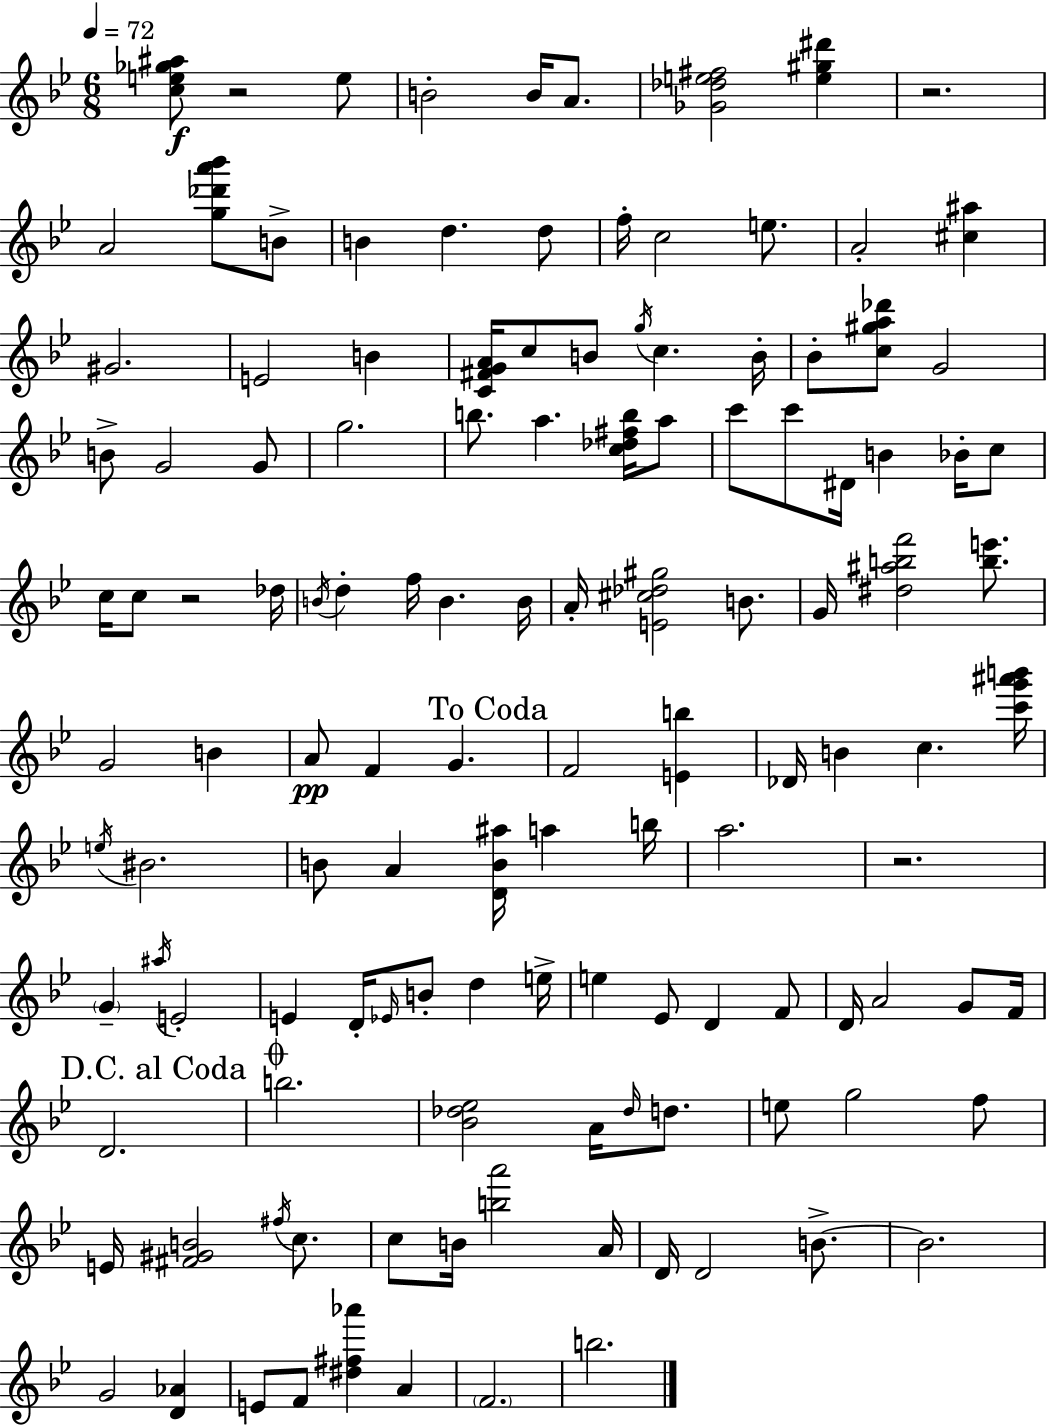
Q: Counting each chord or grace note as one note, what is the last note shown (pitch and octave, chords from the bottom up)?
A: B5